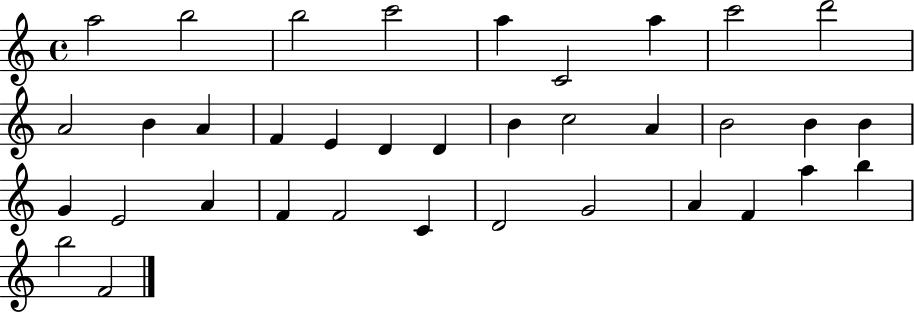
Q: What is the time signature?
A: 4/4